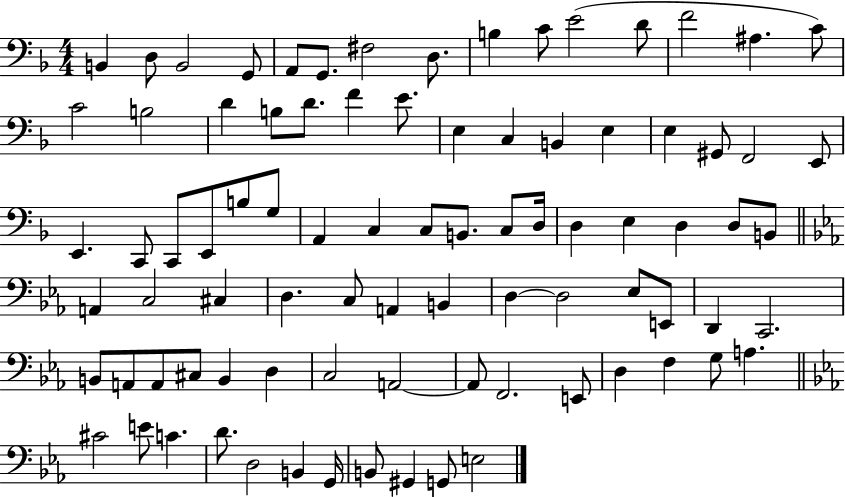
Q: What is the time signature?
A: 4/4